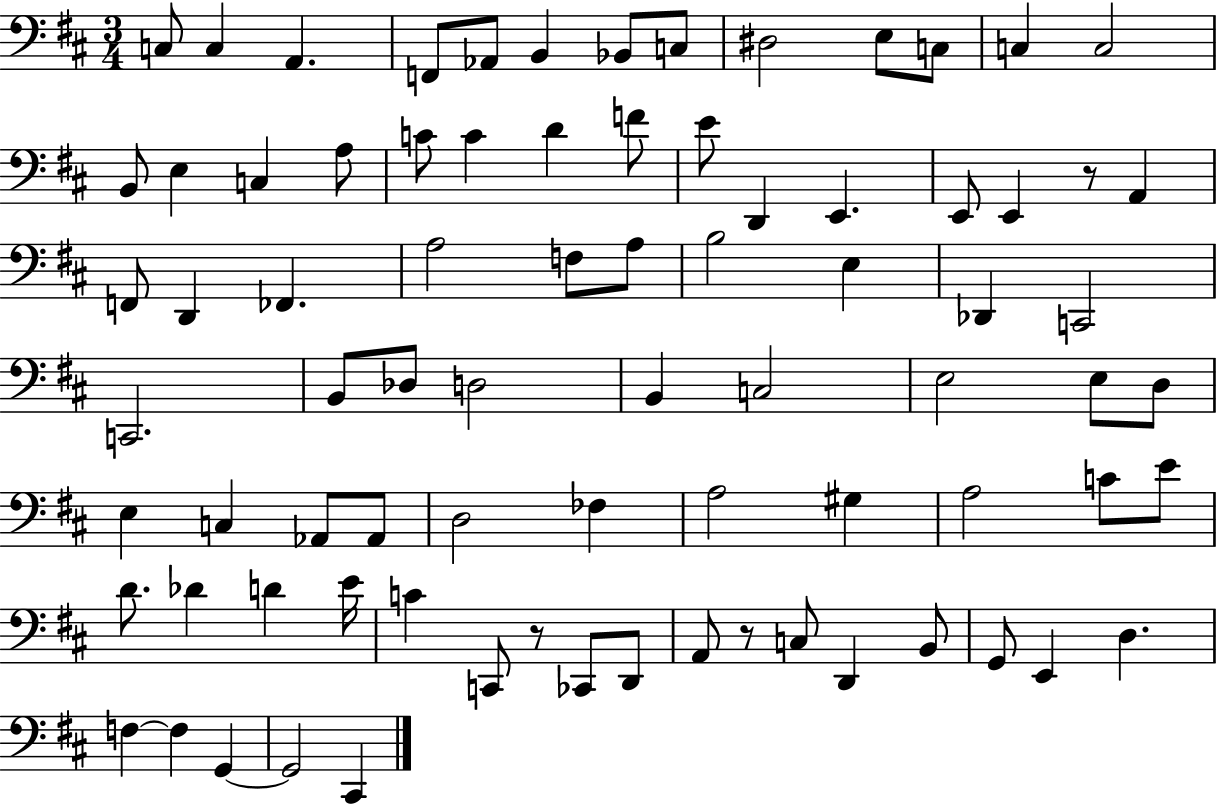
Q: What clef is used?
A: bass